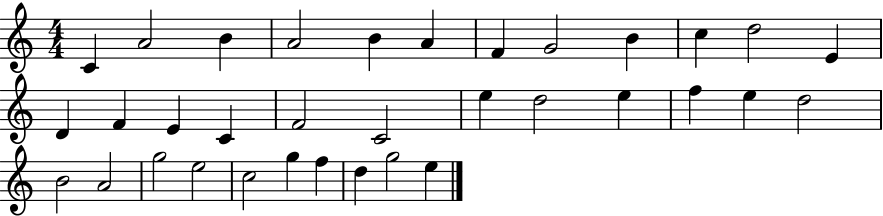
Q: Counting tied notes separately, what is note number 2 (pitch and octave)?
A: A4